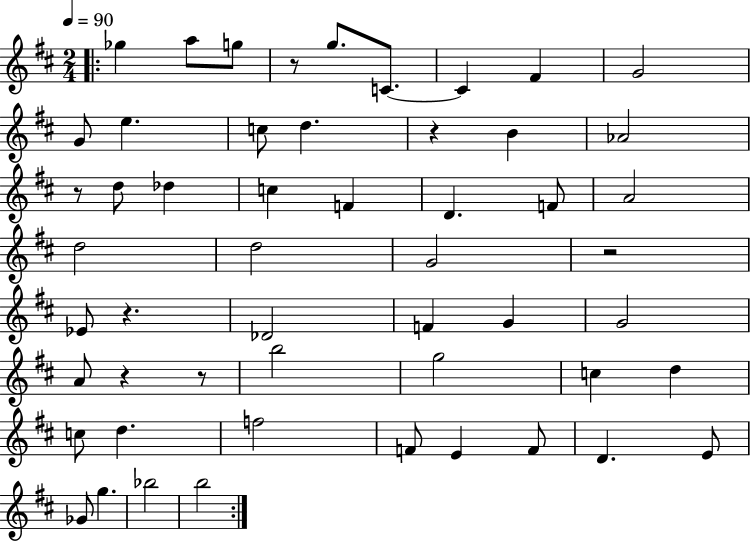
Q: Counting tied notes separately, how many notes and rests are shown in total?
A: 53